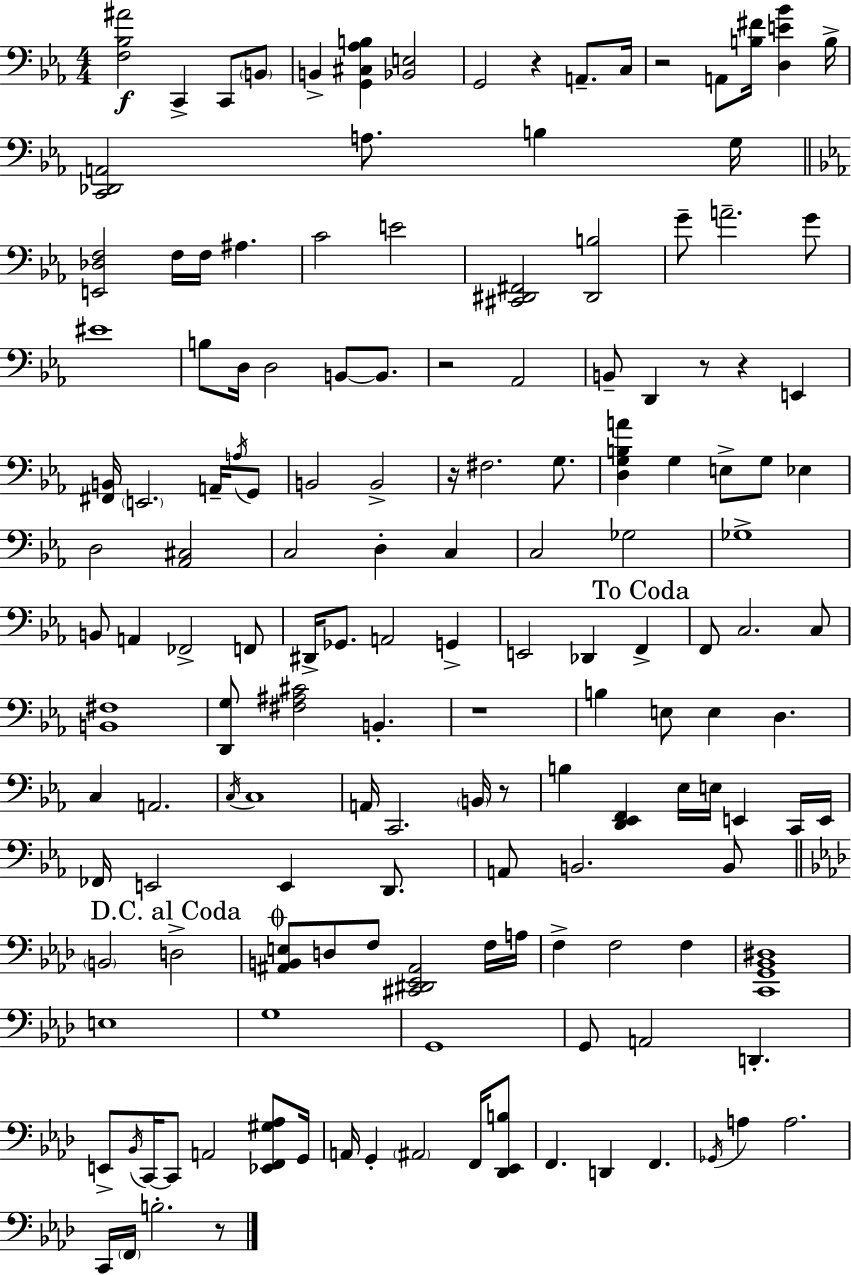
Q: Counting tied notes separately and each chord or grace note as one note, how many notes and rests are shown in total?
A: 152